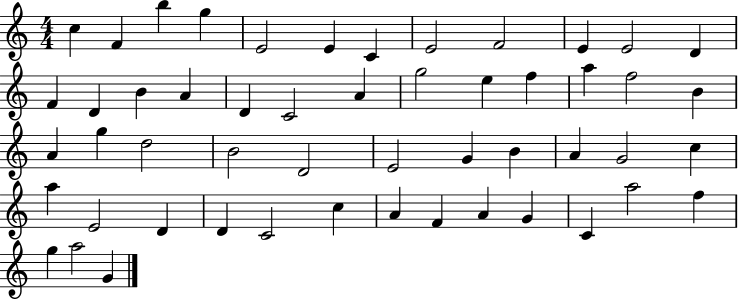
{
  \clef treble
  \numericTimeSignature
  \time 4/4
  \key c \major
  c''4 f'4 b''4 g''4 | e'2 e'4 c'4 | e'2 f'2 | e'4 e'2 d'4 | \break f'4 d'4 b'4 a'4 | d'4 c'2 a'4 | g''2 e''4 f''4 | a''4 f''2 b'4 | \break a'4 g''4 d''2 | b'2 d'2 | e'2 g'4 b'4 | a'4 g'2 c''4 | \break a''4 e'2 d'4 | d'4 c'2 c''4 | a'4 f'4 a'4 g'4 | c'4 a''2 f''4 | \break g''4 a''2 g'4 | \bar "|."
}